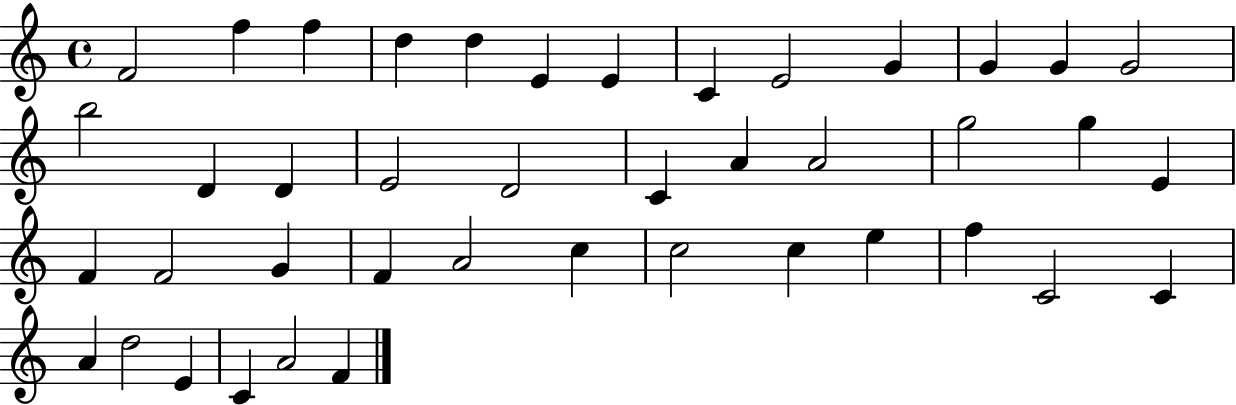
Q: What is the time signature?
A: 4/4